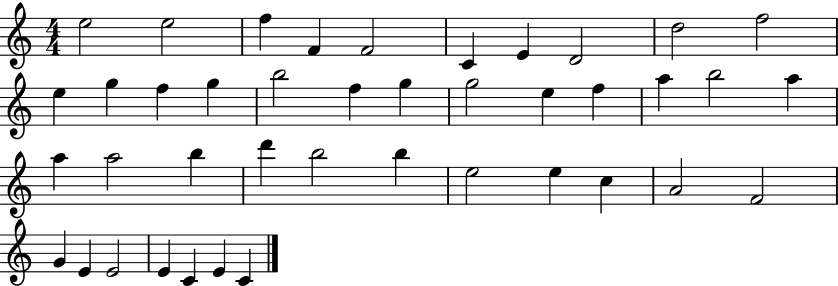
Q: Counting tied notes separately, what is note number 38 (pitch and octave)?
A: E4